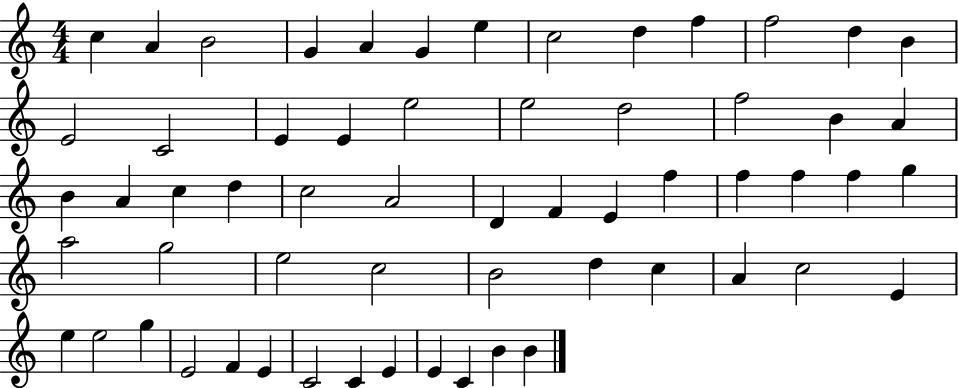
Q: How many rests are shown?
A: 0